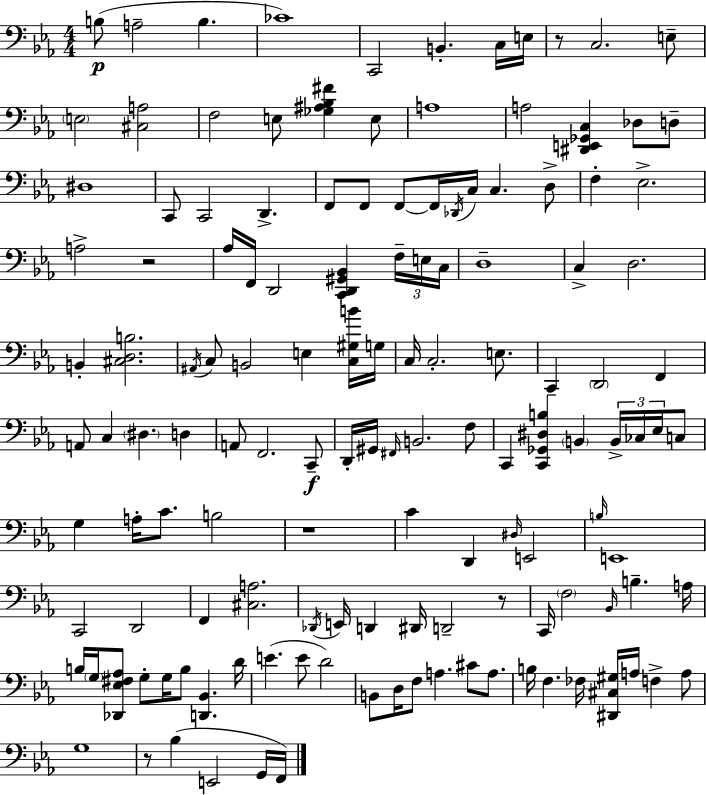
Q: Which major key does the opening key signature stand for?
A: Eb major